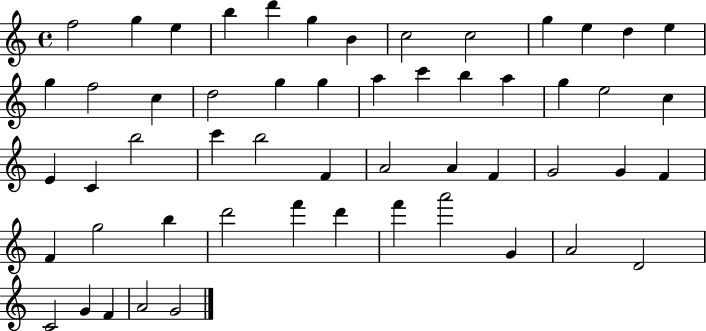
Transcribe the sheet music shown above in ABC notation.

X:1
T:
M:C
L:1/8
K:C
f4 g2 e2 | b2 d'2 g2 B2 | c4 c4 | g2 e2 d2 e2 |
g2 f4 c2 | d4 g2 g2 | a2 c'2 b2 a2 | g2 e4 c2 |
E2 C2 b4 | c'2 b4 F2 | A4 A2 F2 | G4 G2 F2 |
F2 g4 b2 | d'4 f'2 d'2 | f'2 a'4 G2 | A4 D4 |
C4 G2 F2 | A4 G4 |]